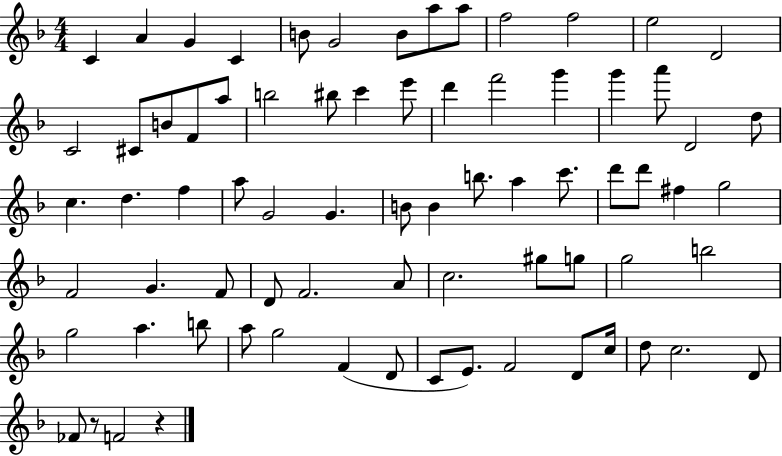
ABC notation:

X:1
T:
M:4/4
L:1/8
K:F
C2 A2 G2 C2 | =B G4 =B a a | f4 f4 | e4 D4 |
C4 ^C =B F a | =b4 ^b c'2 e' | d'2 f'4 g'2 | g'2 a' D4 d |
c3 d3 f2 | a G4 G3 | =B =B2 =b3/2 a2 c'3/2 | d' d' ^f2 g4 |
F4 G3 F | D F6 A | c6 ^g =g | g4 =b4 |
g4 a3 =b | a g4 (F2 D | C E3/2) F4 D c/2 | d c6 D |
_F z =F4 z2 |]